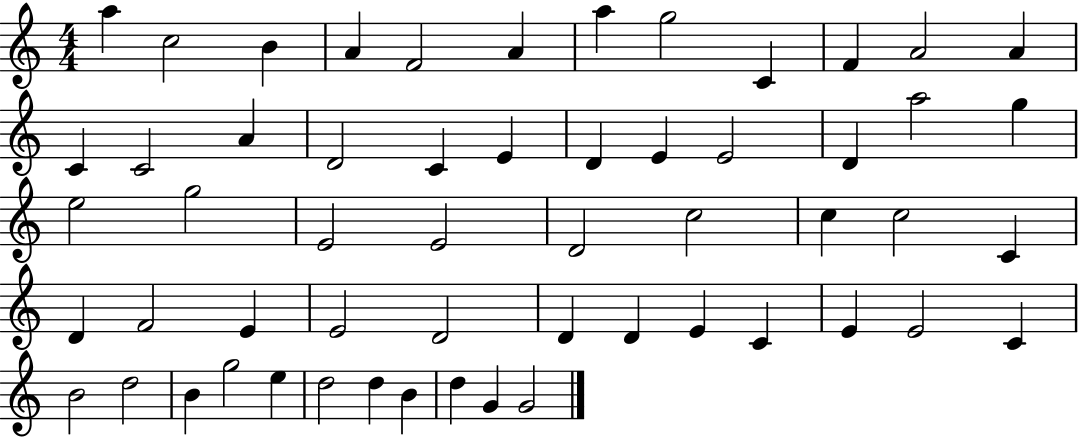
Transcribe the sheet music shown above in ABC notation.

X:1
T:
M:4/4
L:1/8
K:C
a2 c4 B2 | A2 F4 A2 | a2 g4 C2 | F2 A4 A2 |
C2 C4 A2 | D4 C2 E2 | D2 E2 E4 | D2 a4 g2 |
e4 g4 | E4 E4 | D4 c4 | c2 c4 C2 |
D2 F4 E2 | E4 D4 | D2 D2 E2 C2 | E2 E4 C2 |
B4 d4 | B2 g4 e2 | d4 d2 B2 | d2 G2 G4 |]